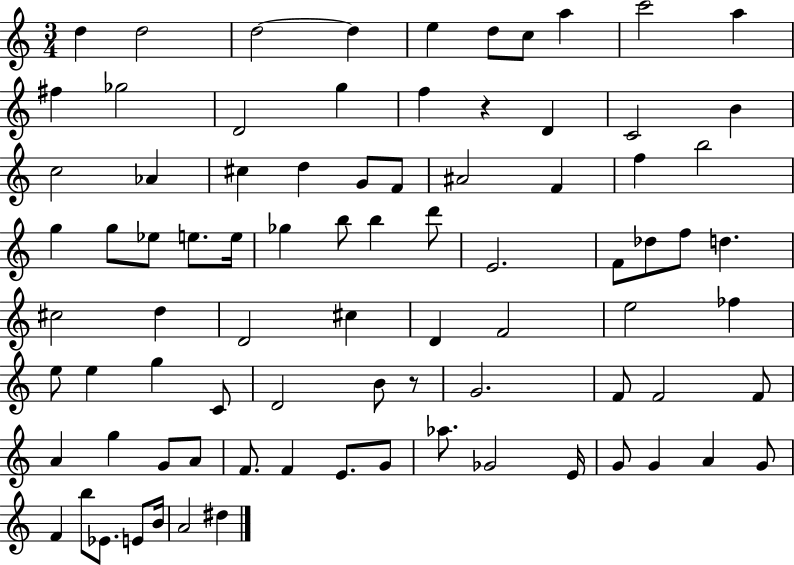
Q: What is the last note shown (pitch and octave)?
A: D#5